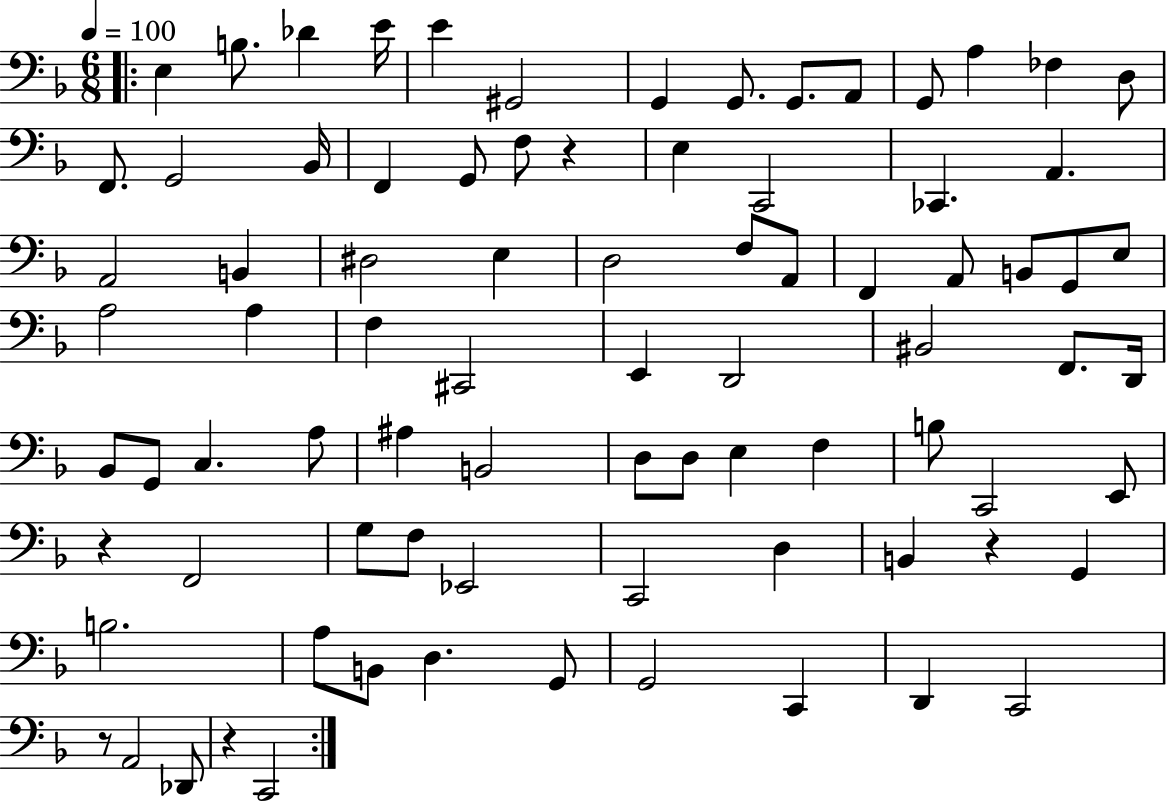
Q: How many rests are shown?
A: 5